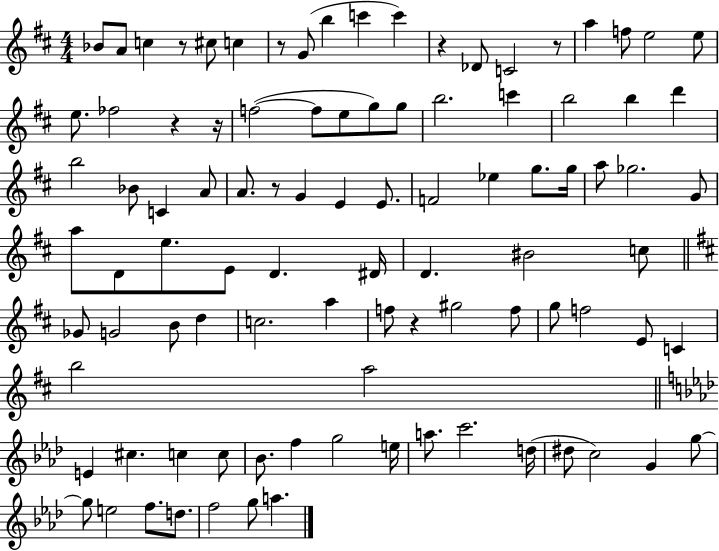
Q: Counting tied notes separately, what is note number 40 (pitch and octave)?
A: A5